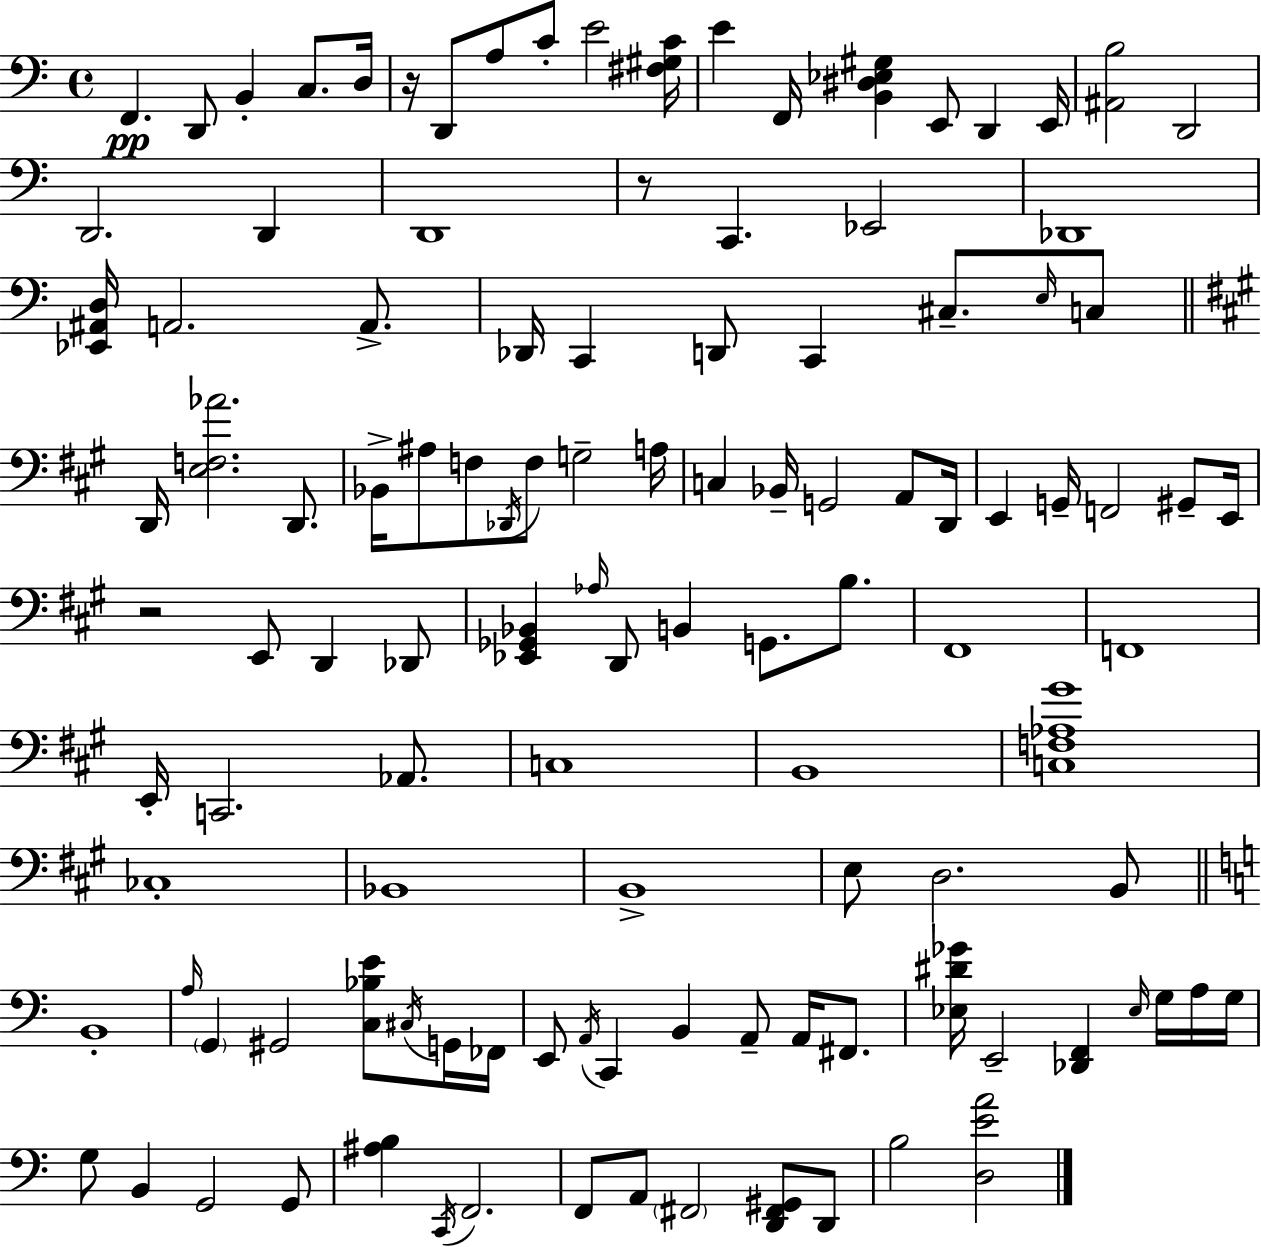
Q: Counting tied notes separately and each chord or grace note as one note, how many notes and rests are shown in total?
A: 116